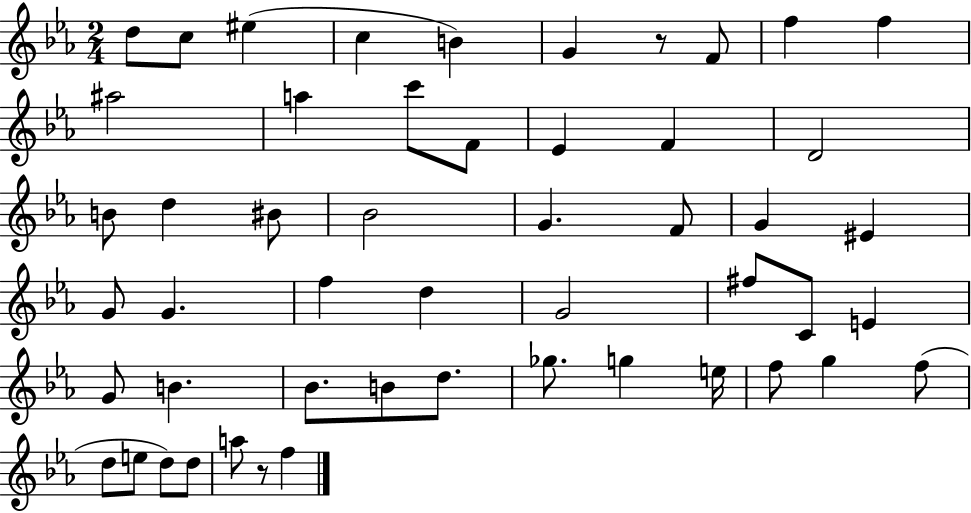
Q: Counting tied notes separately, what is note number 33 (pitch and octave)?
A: G4